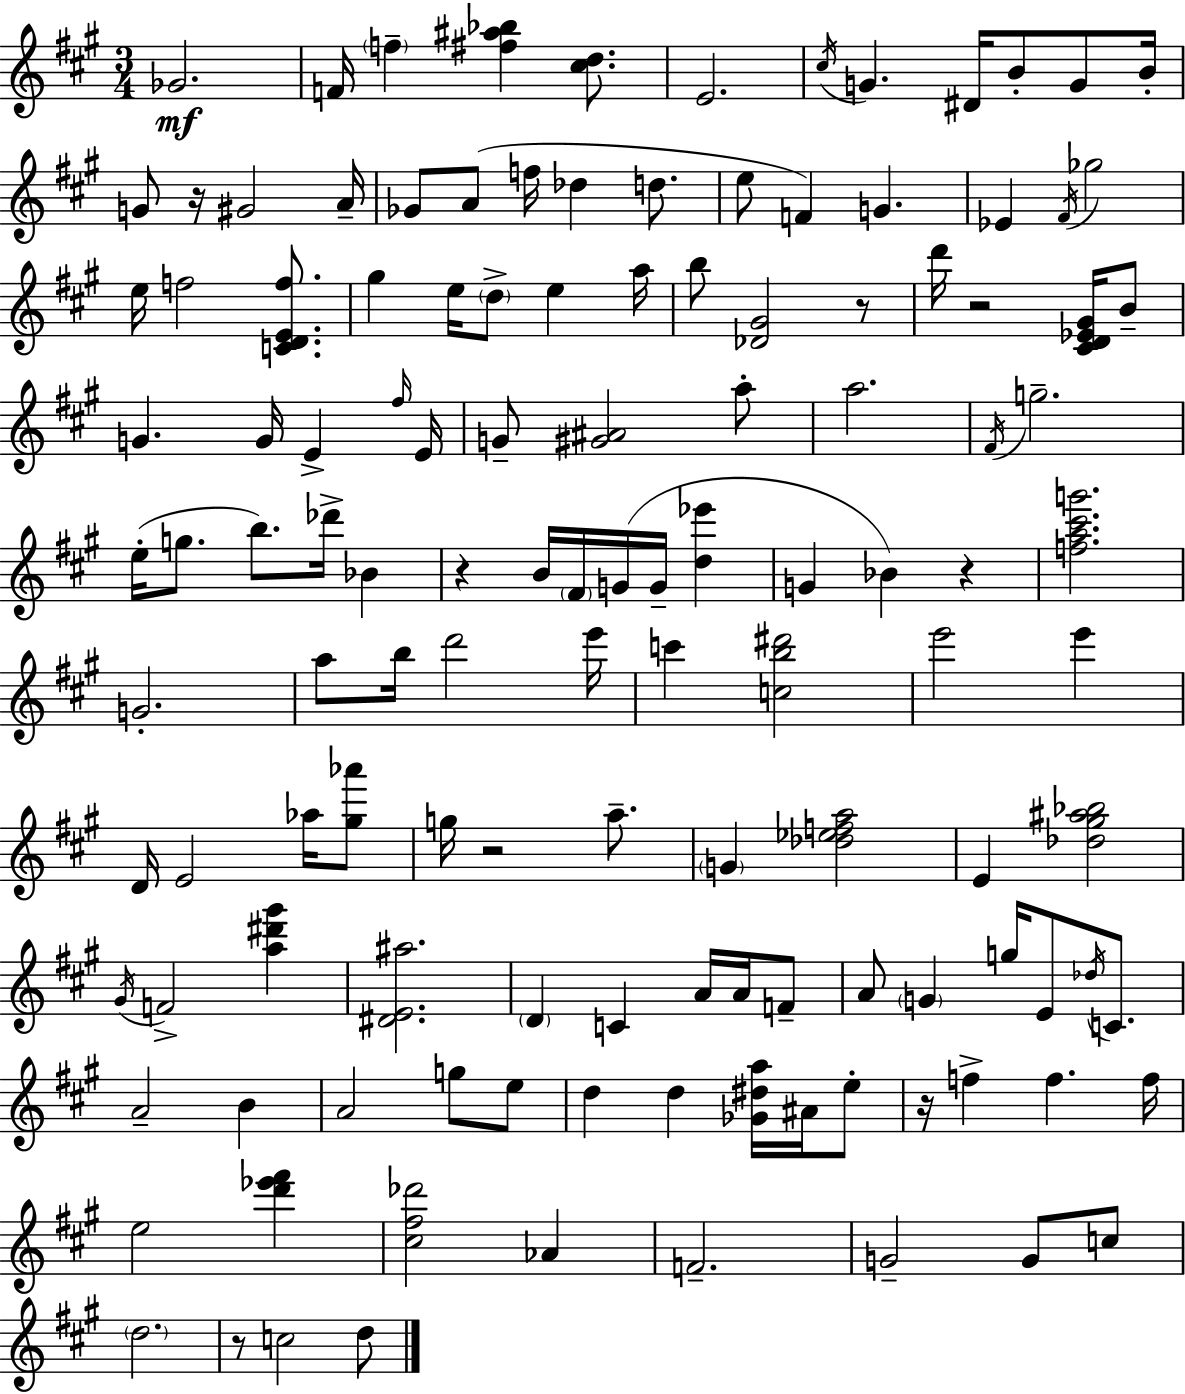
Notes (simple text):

Gb4/h. F4/s F5/q [F#5,A#5,Bb5]/q [C#5,D5]/e. E4/h. {C#5/s} G4/q. D#4/s B4/e G4/e B4/s G4/e R/s G#4/h A4/s Gb4/e A4/e F5/s Db5/q D5/e. E5/e F4/q G4/q. Eb4/q {F#4/s} Gb5/h E5/s F5/h [C4,D4,E4,F5]/e. G#5/q E5/s D5/e E5/q A5/s B5/e [Db4,G#4]/h R/e D6/s R/h [C#4,D4,Eb4,G#4]/s B4/e G4/q. G4/s E4/q {F#5/s} E4/s G4/e [G#4,A#4]/h A5/e A5/h. {F#4/s} G5/h. E5/s G5/e. B5/e. Db6/s Bb4/q R/q B4/s F#4/s G4/s G4/s [D5,Eb6]/q G4/q Bb4/q R/q [F5,A5,C#6,G6]/h. G4/h. A5/e B5/s D6/h E6/s C6/q [C5,B5,D#6]/h E6/h E6/q D4/s E4/h Ab5/s [G#5,Ab6]/e G5/s R/h A5/e. G4/q [Db5,Eb5,F5,A5]/h E4/q [Db5,G#5,A#5,Bb5]/h {G#4/s} F4/h [A5,D#6,G#6]/q [D#4,E4,A#5]/h. D4/q C4/q A4/s A4/s F4/e A4/e G4/q G5/s E4/e {Db5/s} C4/e. A4/h B4/q A4/h G5/e E5/e D5/q D5/q [Gb4,D#5,A5]/s A#4/s E5/e R/s F5/q F5/q. F5/s E5/h [D6,Eb6,F#6]/q [C#5,F#5,Db6]/h Ab4/q F4/h. G4/h G4/e C5/e D5/h. R/e C5/h D5/e